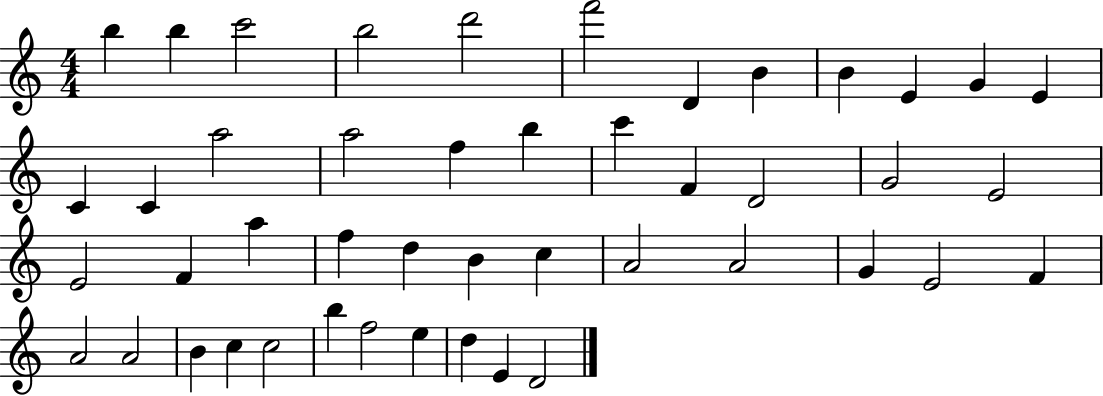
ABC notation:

X:1
T:
M:4/4
L:1/8
K:C
b2 b2 c'4 | b4 d'4 | f'4 D2 B2 | B2 E2 G2 E2 |
C2 C2 a4 | a4 f2 b2 | c'2 F2 D4 | G4 E4 |
E4 F2 a2 | f2 d2 B2 c2 | A4 A4 | G2 E4 F2 |
A4 A4 | B2 c2 c4 | b2 f4 e2 | d2 E2 D4 |]